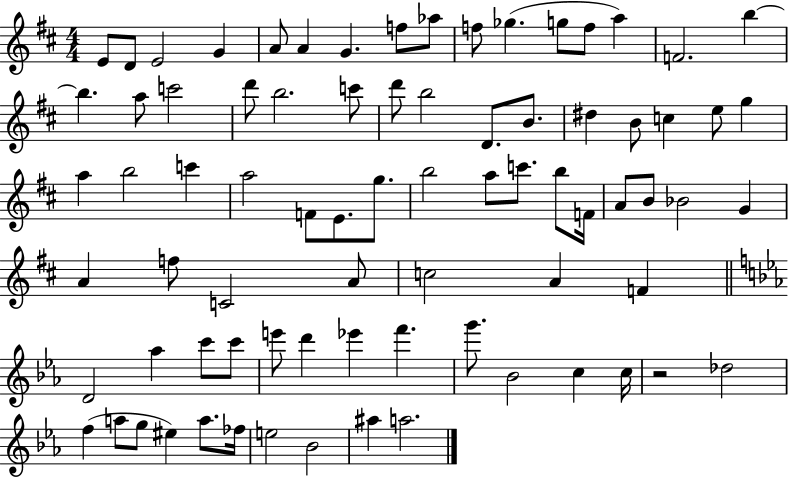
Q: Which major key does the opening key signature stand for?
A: D major